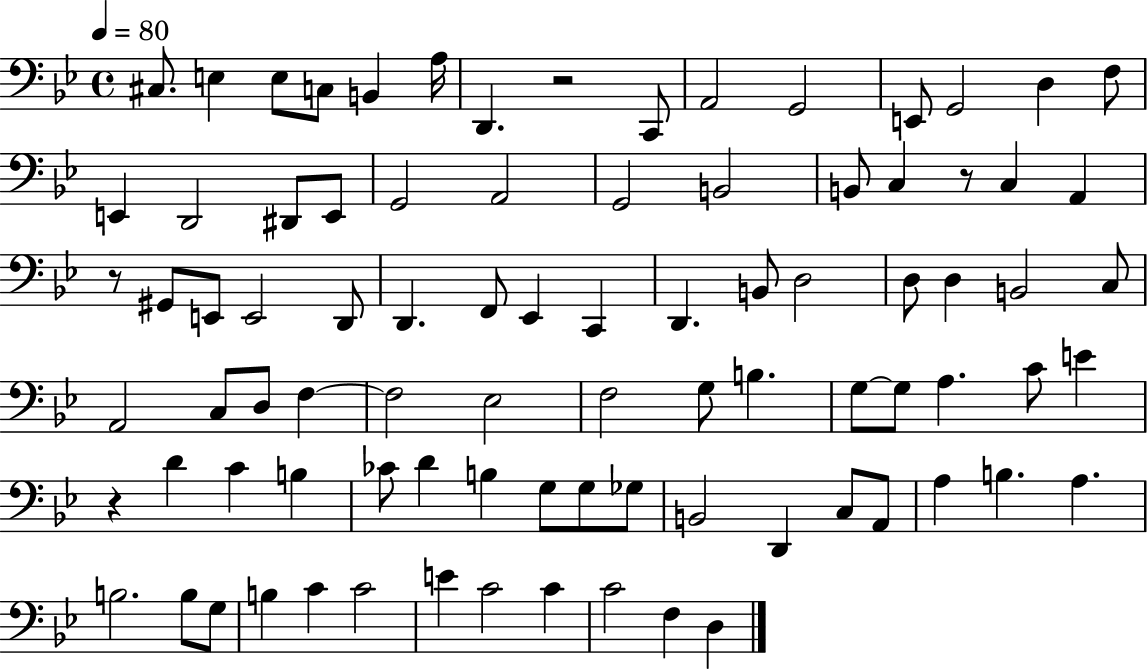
{
  \clef bass
  \time 4/4
  \defaultTimeSignature
  \key bes \major
  \tempo 4 = 80
  cis8. e4 e8 c8 b,4 a16 | d,4. r2 c,8 | a,2 g,2 | e,8 g,2 d4 f8 | \break e,4 d,2 dis,8 e,8 | g,2 a,2 | g,2 b,2 | b,8 c4 r8 c4 a,4 | \break r8 gis,8 e,8 e,2 d,8 | d,4. f,8 ees,4 c,4 | d,4. b,8 d2 | d8 d4 b,2 c8 | \break a,2 c8 d8 f4~ | f2 ees2 | f2 g8 b4. | g8~ g8 a4. c'8 e'4 | \break r4 d'4 c'4 b4 | ces'8 d'4 b4 g8 g8 ges8 | b,2 d,4 c8 a,8 | a4 b4. a4. | \break b2. b8 g8 | b4 c'4 c'2 | e'4 c'2 c'4 | c'2 f4 d4 | \break \bar "|."
}